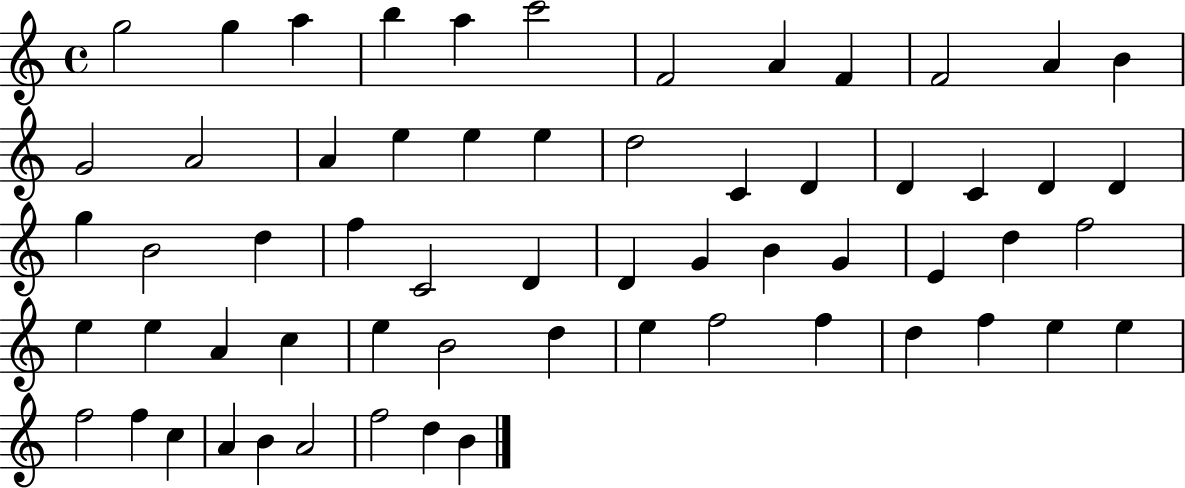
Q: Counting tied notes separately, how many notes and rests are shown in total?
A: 61